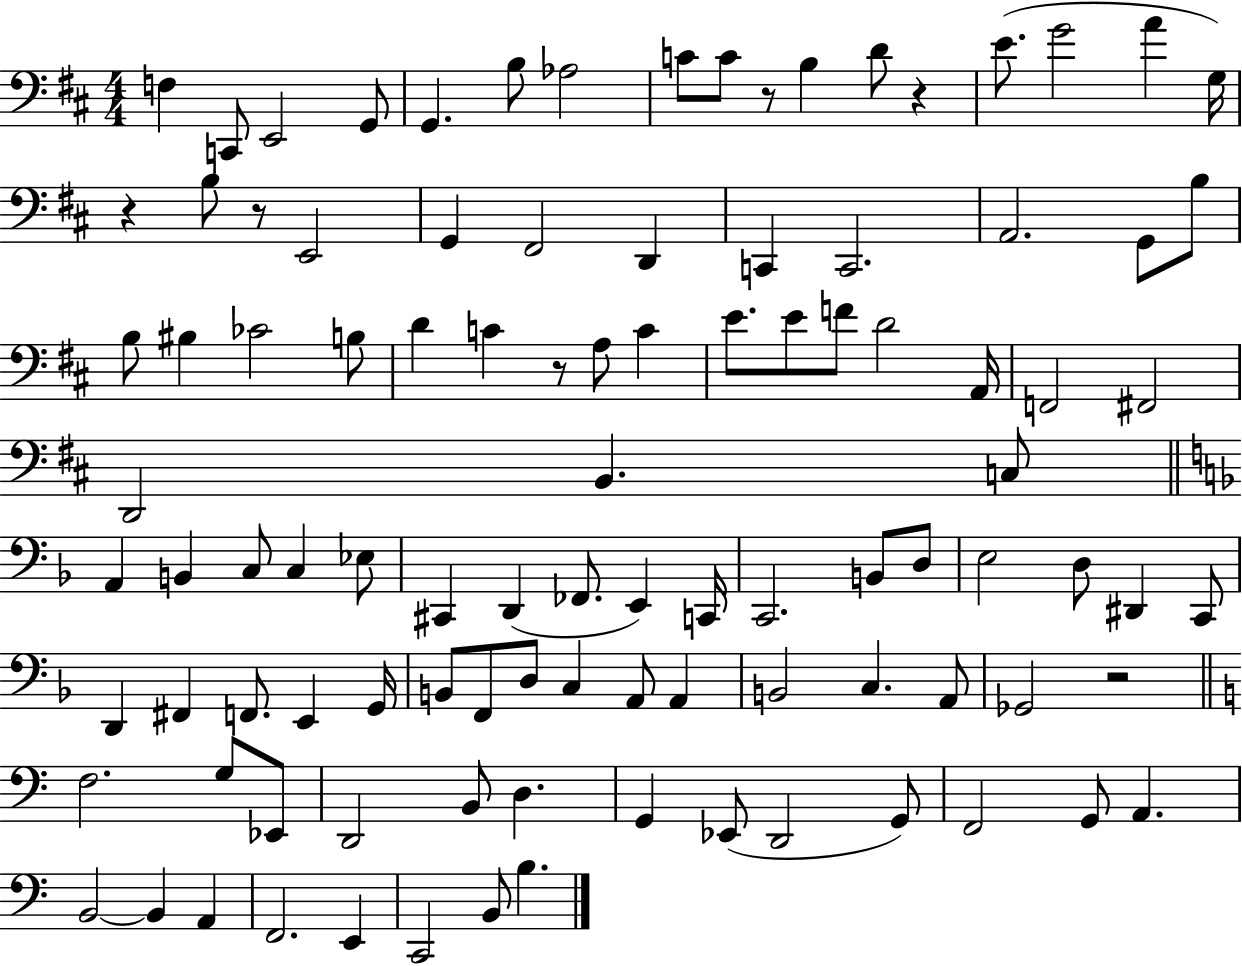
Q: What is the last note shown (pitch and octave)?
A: B3